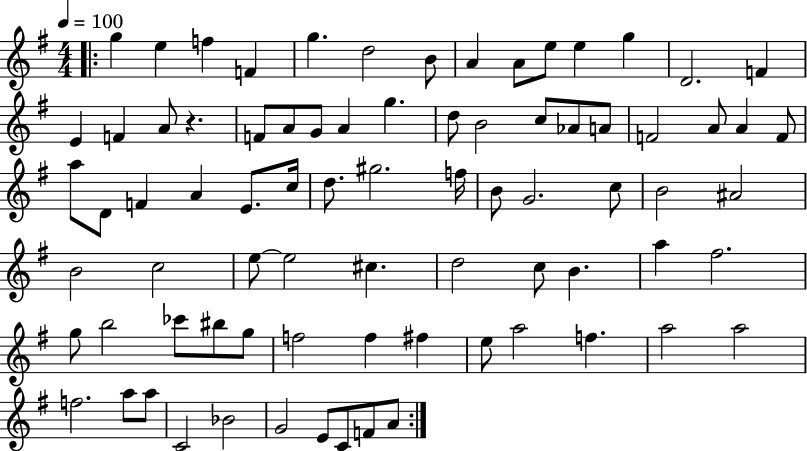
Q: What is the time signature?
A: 4/4